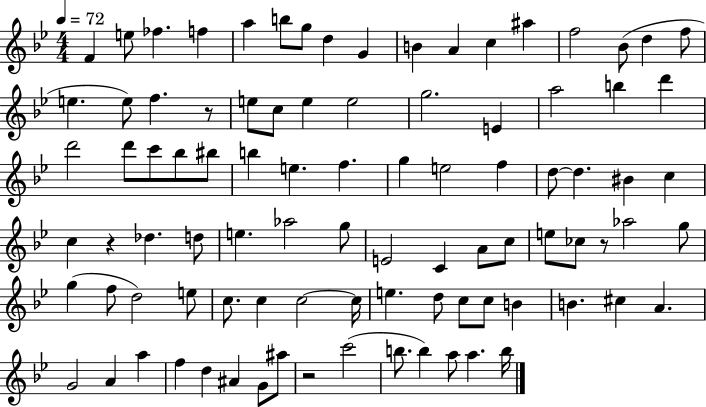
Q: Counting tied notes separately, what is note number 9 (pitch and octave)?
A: G4